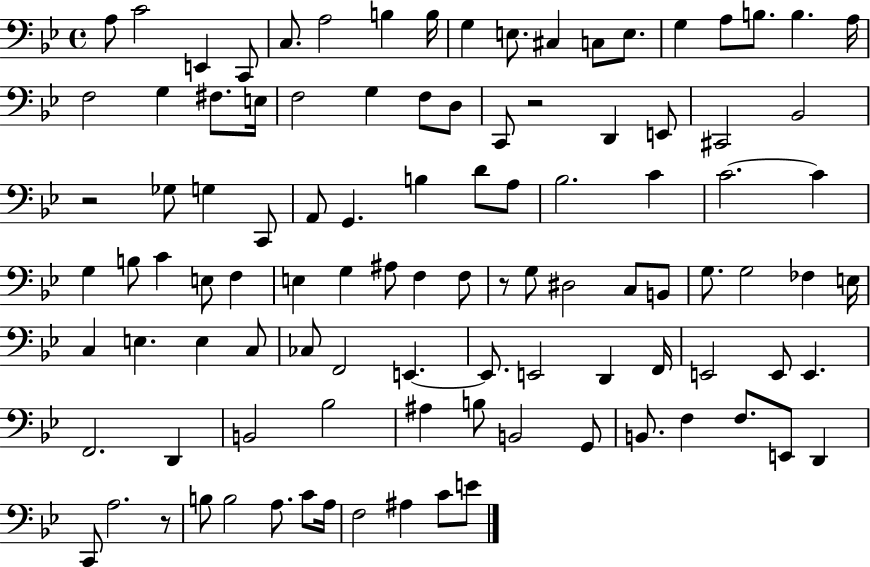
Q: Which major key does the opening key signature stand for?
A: Bb major